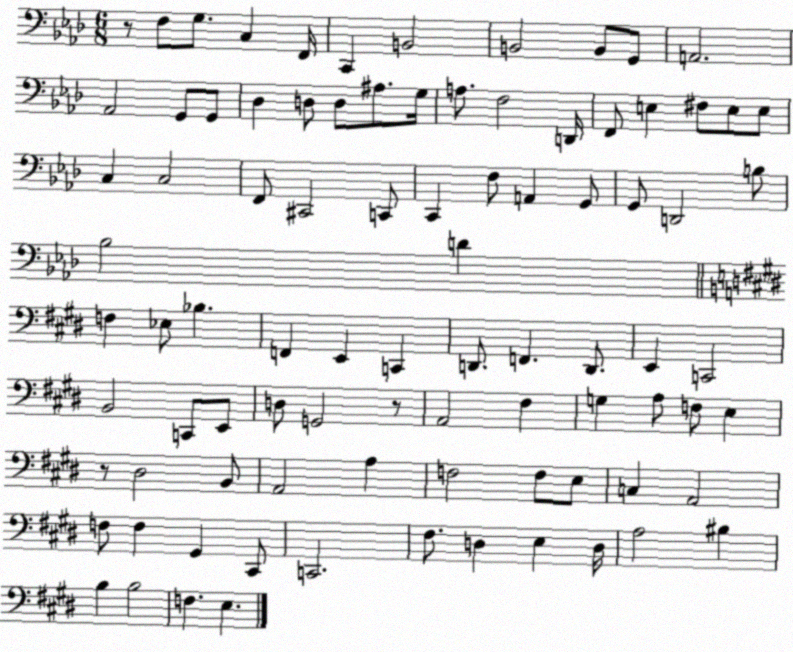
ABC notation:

X:1
T:
M:6/8
L:1/8
K:Ab clef=bass
z F, G,3/2 C,2 F,,/2 | C,,2 =B,,4 | =B,,4 =B,, G,, | =A,,6 |
A,,4 G,, G,, | D,2 =D, =D, ^A,3/2 G,/2 | =A,3/2 F,4 =D,,/2 | F,, =E,2 ^F, =E, =E, |
C,2 C,4 | F,, ^C,,4 =C,, | C,,2 F, =A,,2 G,, | G,, =D,,4 =B, |
B,4 =D2 ||
K:E clef=bass
=F,2 _E, _B,3 | =F,,2 E,,2 =C,,2 | =D,,3/2 =F,,3 =D,,3/2 | E,,2 =C,,4 |
B,,4 =C,, E,, | =D, =G,,4 z | A,,4 F,2 | =G,2 A, =F, E,2 |
z D,4 B,, | A,,4 A,2 | =F,4 =F, E, | =C,2 A,,4 |
=F, =F,2 G,,2 C,, | =C,,6 | F,3/2 =D,2 E,2 =D,/2 | A,4 ^B,2 |
B,2 B,4 | =F,3 E,3 |]